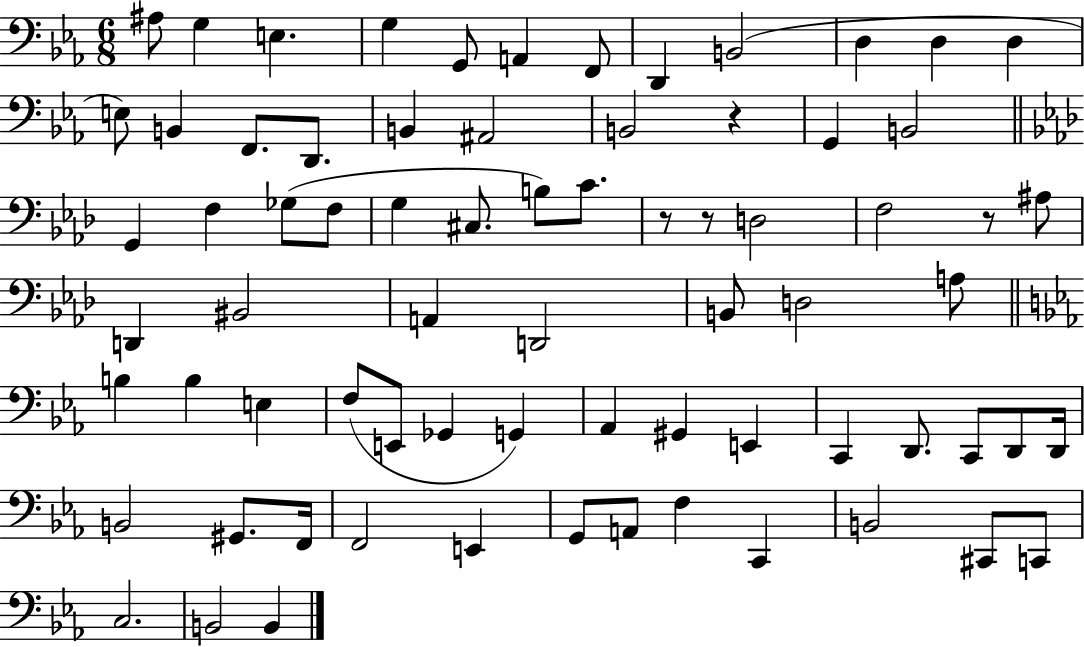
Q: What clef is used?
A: bass